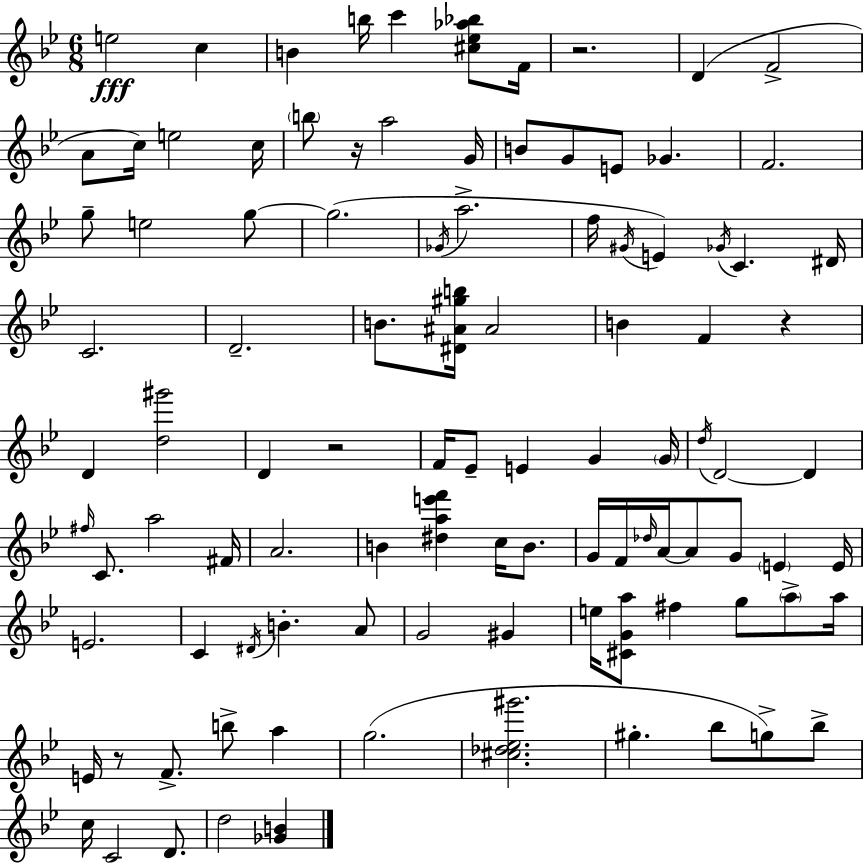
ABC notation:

X:1
T:
M:6/8
L:1/8
K:Gm
!fff!=e4 c2 | =B2 =b/2 c'2 [^ce_a_b] F/2 | z6 | (D2 !accent!F4 |
A c/2) =e4 c/2 | =b z/2 a4 G/2 | =B G =E _G3 | F6 |
!tenuto!g =e4 g- | (g6 | {/_G/2} !accent!a6 | f/2 {/^G/2} =E2) {/_G/2} C3 ^D/2 |
C6 | !tenuto!D6 | =B3/2 [^D^A^g=b]/2 ^A4 | =B2 F2 z2 |
D2 [d^g']4 | D2 z4 | F/2 !tenuto!E =E2 G2 G/2 | {/d/2} D4- D2 |
{^f/2} C3/2 a4 ^F/2 | A6 | =B2 [^da=e'f']2 c/2 =B3/2 | G/2 F/2 {_d/2} A/2- A G =E2 =E/2 |
=E6 | C2 {/^D/2} .=B3 A | G4 ^G2 | =e/2 [^CGa] ^f2 g !accent!a a/2 |
=E/2 z !accent!F3/2 !accent!=b a2 | (g6 | [^c_de^g']6 | .^g3 b !accent!=g) !accent!b |
c/2 C4 D3/2 | d4 [_G=B]2 |]